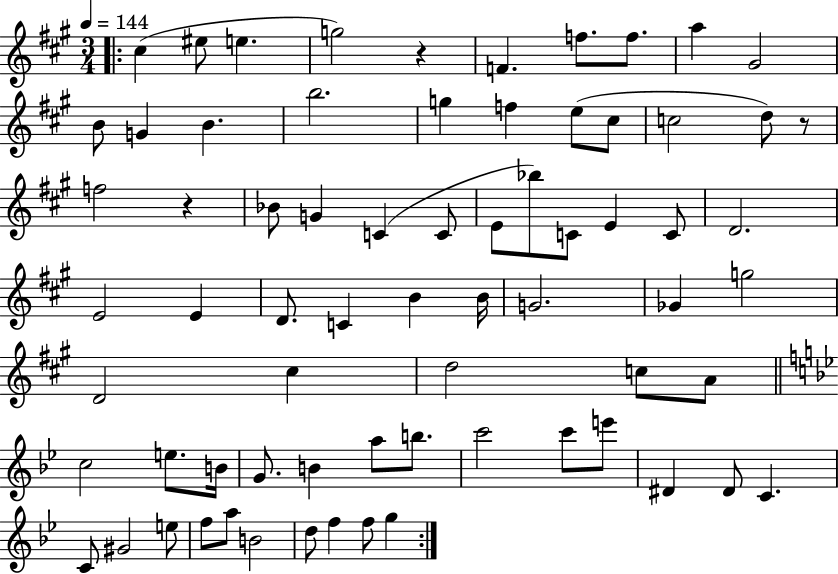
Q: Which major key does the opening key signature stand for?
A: A major